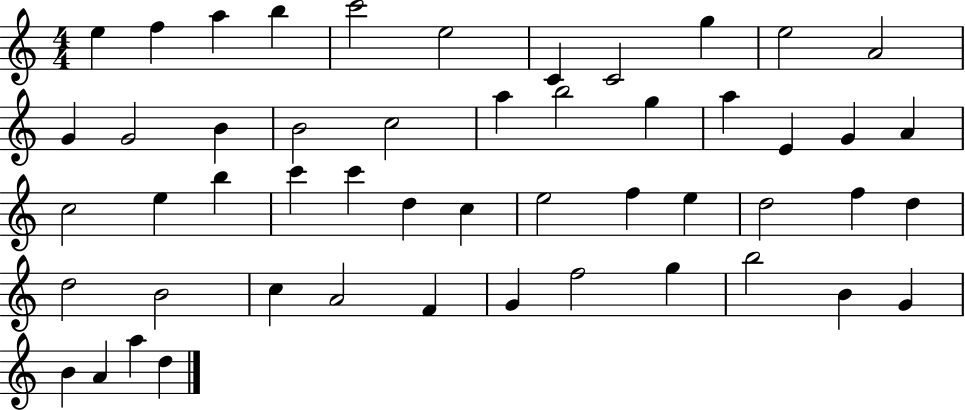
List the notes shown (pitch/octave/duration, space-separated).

E5/q F5/q A5/q B5/q C6/h E5/h C4/q C4/h G5/q E5/h A4/h G4/q G4/h B4/q B4/h C5/h A5/q B5/h G5/q A5/q E4/q G4/q A4/q C5/h E5/q B5/q C6/q C6/q D5/q C5/q E5/h F5/q E5/q D5/h F5/q D5/q D5/h B4/h C5/q A4/h F4/q G4/q F5/h G5/q B5/h B4/q G4/q B4/q A4/q A5/q D5/q